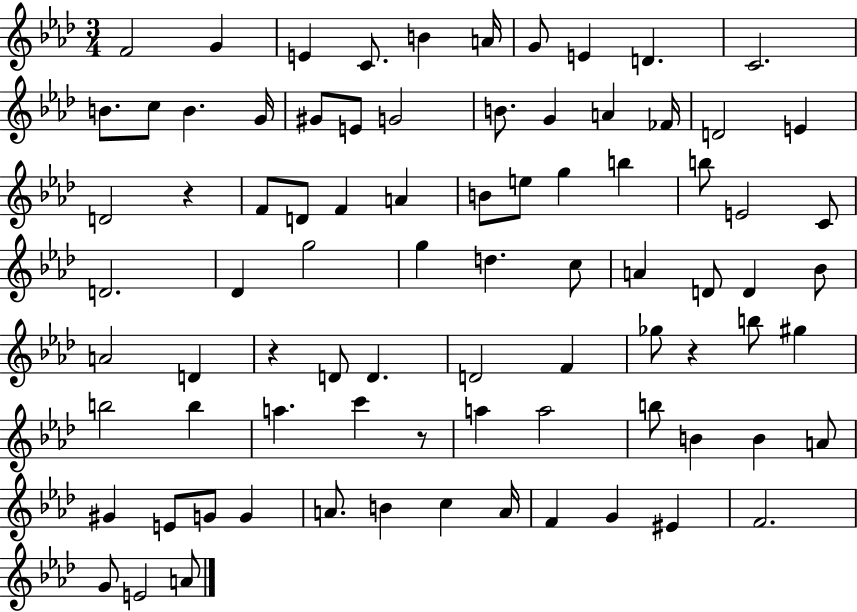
X:1
T:
M:3/4
L:1/8
K:Ab
F4 G2 | =E2 C3/2 =B2 =A/2 | G =E2 =D3 | C6 |
=B3/2 c =B3 G/2 | ^G =E =G4 | =B3/2 G2 =A2 _F/2 | =D4 =E2 |
=D4 z2 | F =D F2 =A2 | =B =e g2 =b2 | =b =E4 C |
=D6 | D2 g4 | g2 =d3 c | =A2 =D =D2 B |
=A4 =D2 | z2 =D =D3 | =D4 F2 | _g z2 =b ^g2 |
=b4 =b2 | =a3 c'2 z | =a2 =a4 | =b =B2 =B2 =A |
^G2 =E =G =G2 | =A3/2 =B2 c2 =A/2 | F2 G2 ^E2 | F6 |
G =E4 =A |]